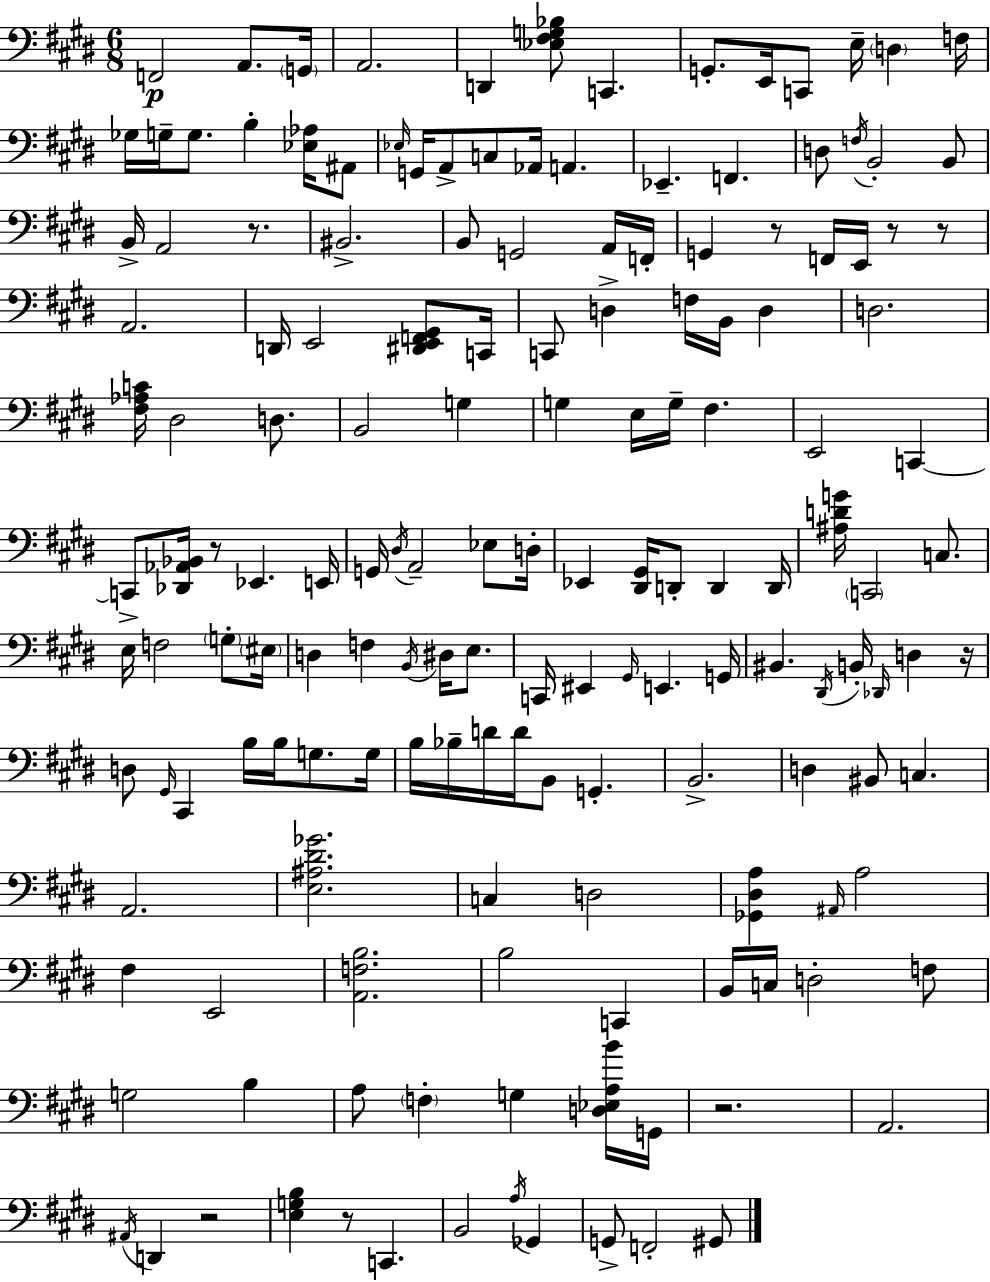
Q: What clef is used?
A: bass